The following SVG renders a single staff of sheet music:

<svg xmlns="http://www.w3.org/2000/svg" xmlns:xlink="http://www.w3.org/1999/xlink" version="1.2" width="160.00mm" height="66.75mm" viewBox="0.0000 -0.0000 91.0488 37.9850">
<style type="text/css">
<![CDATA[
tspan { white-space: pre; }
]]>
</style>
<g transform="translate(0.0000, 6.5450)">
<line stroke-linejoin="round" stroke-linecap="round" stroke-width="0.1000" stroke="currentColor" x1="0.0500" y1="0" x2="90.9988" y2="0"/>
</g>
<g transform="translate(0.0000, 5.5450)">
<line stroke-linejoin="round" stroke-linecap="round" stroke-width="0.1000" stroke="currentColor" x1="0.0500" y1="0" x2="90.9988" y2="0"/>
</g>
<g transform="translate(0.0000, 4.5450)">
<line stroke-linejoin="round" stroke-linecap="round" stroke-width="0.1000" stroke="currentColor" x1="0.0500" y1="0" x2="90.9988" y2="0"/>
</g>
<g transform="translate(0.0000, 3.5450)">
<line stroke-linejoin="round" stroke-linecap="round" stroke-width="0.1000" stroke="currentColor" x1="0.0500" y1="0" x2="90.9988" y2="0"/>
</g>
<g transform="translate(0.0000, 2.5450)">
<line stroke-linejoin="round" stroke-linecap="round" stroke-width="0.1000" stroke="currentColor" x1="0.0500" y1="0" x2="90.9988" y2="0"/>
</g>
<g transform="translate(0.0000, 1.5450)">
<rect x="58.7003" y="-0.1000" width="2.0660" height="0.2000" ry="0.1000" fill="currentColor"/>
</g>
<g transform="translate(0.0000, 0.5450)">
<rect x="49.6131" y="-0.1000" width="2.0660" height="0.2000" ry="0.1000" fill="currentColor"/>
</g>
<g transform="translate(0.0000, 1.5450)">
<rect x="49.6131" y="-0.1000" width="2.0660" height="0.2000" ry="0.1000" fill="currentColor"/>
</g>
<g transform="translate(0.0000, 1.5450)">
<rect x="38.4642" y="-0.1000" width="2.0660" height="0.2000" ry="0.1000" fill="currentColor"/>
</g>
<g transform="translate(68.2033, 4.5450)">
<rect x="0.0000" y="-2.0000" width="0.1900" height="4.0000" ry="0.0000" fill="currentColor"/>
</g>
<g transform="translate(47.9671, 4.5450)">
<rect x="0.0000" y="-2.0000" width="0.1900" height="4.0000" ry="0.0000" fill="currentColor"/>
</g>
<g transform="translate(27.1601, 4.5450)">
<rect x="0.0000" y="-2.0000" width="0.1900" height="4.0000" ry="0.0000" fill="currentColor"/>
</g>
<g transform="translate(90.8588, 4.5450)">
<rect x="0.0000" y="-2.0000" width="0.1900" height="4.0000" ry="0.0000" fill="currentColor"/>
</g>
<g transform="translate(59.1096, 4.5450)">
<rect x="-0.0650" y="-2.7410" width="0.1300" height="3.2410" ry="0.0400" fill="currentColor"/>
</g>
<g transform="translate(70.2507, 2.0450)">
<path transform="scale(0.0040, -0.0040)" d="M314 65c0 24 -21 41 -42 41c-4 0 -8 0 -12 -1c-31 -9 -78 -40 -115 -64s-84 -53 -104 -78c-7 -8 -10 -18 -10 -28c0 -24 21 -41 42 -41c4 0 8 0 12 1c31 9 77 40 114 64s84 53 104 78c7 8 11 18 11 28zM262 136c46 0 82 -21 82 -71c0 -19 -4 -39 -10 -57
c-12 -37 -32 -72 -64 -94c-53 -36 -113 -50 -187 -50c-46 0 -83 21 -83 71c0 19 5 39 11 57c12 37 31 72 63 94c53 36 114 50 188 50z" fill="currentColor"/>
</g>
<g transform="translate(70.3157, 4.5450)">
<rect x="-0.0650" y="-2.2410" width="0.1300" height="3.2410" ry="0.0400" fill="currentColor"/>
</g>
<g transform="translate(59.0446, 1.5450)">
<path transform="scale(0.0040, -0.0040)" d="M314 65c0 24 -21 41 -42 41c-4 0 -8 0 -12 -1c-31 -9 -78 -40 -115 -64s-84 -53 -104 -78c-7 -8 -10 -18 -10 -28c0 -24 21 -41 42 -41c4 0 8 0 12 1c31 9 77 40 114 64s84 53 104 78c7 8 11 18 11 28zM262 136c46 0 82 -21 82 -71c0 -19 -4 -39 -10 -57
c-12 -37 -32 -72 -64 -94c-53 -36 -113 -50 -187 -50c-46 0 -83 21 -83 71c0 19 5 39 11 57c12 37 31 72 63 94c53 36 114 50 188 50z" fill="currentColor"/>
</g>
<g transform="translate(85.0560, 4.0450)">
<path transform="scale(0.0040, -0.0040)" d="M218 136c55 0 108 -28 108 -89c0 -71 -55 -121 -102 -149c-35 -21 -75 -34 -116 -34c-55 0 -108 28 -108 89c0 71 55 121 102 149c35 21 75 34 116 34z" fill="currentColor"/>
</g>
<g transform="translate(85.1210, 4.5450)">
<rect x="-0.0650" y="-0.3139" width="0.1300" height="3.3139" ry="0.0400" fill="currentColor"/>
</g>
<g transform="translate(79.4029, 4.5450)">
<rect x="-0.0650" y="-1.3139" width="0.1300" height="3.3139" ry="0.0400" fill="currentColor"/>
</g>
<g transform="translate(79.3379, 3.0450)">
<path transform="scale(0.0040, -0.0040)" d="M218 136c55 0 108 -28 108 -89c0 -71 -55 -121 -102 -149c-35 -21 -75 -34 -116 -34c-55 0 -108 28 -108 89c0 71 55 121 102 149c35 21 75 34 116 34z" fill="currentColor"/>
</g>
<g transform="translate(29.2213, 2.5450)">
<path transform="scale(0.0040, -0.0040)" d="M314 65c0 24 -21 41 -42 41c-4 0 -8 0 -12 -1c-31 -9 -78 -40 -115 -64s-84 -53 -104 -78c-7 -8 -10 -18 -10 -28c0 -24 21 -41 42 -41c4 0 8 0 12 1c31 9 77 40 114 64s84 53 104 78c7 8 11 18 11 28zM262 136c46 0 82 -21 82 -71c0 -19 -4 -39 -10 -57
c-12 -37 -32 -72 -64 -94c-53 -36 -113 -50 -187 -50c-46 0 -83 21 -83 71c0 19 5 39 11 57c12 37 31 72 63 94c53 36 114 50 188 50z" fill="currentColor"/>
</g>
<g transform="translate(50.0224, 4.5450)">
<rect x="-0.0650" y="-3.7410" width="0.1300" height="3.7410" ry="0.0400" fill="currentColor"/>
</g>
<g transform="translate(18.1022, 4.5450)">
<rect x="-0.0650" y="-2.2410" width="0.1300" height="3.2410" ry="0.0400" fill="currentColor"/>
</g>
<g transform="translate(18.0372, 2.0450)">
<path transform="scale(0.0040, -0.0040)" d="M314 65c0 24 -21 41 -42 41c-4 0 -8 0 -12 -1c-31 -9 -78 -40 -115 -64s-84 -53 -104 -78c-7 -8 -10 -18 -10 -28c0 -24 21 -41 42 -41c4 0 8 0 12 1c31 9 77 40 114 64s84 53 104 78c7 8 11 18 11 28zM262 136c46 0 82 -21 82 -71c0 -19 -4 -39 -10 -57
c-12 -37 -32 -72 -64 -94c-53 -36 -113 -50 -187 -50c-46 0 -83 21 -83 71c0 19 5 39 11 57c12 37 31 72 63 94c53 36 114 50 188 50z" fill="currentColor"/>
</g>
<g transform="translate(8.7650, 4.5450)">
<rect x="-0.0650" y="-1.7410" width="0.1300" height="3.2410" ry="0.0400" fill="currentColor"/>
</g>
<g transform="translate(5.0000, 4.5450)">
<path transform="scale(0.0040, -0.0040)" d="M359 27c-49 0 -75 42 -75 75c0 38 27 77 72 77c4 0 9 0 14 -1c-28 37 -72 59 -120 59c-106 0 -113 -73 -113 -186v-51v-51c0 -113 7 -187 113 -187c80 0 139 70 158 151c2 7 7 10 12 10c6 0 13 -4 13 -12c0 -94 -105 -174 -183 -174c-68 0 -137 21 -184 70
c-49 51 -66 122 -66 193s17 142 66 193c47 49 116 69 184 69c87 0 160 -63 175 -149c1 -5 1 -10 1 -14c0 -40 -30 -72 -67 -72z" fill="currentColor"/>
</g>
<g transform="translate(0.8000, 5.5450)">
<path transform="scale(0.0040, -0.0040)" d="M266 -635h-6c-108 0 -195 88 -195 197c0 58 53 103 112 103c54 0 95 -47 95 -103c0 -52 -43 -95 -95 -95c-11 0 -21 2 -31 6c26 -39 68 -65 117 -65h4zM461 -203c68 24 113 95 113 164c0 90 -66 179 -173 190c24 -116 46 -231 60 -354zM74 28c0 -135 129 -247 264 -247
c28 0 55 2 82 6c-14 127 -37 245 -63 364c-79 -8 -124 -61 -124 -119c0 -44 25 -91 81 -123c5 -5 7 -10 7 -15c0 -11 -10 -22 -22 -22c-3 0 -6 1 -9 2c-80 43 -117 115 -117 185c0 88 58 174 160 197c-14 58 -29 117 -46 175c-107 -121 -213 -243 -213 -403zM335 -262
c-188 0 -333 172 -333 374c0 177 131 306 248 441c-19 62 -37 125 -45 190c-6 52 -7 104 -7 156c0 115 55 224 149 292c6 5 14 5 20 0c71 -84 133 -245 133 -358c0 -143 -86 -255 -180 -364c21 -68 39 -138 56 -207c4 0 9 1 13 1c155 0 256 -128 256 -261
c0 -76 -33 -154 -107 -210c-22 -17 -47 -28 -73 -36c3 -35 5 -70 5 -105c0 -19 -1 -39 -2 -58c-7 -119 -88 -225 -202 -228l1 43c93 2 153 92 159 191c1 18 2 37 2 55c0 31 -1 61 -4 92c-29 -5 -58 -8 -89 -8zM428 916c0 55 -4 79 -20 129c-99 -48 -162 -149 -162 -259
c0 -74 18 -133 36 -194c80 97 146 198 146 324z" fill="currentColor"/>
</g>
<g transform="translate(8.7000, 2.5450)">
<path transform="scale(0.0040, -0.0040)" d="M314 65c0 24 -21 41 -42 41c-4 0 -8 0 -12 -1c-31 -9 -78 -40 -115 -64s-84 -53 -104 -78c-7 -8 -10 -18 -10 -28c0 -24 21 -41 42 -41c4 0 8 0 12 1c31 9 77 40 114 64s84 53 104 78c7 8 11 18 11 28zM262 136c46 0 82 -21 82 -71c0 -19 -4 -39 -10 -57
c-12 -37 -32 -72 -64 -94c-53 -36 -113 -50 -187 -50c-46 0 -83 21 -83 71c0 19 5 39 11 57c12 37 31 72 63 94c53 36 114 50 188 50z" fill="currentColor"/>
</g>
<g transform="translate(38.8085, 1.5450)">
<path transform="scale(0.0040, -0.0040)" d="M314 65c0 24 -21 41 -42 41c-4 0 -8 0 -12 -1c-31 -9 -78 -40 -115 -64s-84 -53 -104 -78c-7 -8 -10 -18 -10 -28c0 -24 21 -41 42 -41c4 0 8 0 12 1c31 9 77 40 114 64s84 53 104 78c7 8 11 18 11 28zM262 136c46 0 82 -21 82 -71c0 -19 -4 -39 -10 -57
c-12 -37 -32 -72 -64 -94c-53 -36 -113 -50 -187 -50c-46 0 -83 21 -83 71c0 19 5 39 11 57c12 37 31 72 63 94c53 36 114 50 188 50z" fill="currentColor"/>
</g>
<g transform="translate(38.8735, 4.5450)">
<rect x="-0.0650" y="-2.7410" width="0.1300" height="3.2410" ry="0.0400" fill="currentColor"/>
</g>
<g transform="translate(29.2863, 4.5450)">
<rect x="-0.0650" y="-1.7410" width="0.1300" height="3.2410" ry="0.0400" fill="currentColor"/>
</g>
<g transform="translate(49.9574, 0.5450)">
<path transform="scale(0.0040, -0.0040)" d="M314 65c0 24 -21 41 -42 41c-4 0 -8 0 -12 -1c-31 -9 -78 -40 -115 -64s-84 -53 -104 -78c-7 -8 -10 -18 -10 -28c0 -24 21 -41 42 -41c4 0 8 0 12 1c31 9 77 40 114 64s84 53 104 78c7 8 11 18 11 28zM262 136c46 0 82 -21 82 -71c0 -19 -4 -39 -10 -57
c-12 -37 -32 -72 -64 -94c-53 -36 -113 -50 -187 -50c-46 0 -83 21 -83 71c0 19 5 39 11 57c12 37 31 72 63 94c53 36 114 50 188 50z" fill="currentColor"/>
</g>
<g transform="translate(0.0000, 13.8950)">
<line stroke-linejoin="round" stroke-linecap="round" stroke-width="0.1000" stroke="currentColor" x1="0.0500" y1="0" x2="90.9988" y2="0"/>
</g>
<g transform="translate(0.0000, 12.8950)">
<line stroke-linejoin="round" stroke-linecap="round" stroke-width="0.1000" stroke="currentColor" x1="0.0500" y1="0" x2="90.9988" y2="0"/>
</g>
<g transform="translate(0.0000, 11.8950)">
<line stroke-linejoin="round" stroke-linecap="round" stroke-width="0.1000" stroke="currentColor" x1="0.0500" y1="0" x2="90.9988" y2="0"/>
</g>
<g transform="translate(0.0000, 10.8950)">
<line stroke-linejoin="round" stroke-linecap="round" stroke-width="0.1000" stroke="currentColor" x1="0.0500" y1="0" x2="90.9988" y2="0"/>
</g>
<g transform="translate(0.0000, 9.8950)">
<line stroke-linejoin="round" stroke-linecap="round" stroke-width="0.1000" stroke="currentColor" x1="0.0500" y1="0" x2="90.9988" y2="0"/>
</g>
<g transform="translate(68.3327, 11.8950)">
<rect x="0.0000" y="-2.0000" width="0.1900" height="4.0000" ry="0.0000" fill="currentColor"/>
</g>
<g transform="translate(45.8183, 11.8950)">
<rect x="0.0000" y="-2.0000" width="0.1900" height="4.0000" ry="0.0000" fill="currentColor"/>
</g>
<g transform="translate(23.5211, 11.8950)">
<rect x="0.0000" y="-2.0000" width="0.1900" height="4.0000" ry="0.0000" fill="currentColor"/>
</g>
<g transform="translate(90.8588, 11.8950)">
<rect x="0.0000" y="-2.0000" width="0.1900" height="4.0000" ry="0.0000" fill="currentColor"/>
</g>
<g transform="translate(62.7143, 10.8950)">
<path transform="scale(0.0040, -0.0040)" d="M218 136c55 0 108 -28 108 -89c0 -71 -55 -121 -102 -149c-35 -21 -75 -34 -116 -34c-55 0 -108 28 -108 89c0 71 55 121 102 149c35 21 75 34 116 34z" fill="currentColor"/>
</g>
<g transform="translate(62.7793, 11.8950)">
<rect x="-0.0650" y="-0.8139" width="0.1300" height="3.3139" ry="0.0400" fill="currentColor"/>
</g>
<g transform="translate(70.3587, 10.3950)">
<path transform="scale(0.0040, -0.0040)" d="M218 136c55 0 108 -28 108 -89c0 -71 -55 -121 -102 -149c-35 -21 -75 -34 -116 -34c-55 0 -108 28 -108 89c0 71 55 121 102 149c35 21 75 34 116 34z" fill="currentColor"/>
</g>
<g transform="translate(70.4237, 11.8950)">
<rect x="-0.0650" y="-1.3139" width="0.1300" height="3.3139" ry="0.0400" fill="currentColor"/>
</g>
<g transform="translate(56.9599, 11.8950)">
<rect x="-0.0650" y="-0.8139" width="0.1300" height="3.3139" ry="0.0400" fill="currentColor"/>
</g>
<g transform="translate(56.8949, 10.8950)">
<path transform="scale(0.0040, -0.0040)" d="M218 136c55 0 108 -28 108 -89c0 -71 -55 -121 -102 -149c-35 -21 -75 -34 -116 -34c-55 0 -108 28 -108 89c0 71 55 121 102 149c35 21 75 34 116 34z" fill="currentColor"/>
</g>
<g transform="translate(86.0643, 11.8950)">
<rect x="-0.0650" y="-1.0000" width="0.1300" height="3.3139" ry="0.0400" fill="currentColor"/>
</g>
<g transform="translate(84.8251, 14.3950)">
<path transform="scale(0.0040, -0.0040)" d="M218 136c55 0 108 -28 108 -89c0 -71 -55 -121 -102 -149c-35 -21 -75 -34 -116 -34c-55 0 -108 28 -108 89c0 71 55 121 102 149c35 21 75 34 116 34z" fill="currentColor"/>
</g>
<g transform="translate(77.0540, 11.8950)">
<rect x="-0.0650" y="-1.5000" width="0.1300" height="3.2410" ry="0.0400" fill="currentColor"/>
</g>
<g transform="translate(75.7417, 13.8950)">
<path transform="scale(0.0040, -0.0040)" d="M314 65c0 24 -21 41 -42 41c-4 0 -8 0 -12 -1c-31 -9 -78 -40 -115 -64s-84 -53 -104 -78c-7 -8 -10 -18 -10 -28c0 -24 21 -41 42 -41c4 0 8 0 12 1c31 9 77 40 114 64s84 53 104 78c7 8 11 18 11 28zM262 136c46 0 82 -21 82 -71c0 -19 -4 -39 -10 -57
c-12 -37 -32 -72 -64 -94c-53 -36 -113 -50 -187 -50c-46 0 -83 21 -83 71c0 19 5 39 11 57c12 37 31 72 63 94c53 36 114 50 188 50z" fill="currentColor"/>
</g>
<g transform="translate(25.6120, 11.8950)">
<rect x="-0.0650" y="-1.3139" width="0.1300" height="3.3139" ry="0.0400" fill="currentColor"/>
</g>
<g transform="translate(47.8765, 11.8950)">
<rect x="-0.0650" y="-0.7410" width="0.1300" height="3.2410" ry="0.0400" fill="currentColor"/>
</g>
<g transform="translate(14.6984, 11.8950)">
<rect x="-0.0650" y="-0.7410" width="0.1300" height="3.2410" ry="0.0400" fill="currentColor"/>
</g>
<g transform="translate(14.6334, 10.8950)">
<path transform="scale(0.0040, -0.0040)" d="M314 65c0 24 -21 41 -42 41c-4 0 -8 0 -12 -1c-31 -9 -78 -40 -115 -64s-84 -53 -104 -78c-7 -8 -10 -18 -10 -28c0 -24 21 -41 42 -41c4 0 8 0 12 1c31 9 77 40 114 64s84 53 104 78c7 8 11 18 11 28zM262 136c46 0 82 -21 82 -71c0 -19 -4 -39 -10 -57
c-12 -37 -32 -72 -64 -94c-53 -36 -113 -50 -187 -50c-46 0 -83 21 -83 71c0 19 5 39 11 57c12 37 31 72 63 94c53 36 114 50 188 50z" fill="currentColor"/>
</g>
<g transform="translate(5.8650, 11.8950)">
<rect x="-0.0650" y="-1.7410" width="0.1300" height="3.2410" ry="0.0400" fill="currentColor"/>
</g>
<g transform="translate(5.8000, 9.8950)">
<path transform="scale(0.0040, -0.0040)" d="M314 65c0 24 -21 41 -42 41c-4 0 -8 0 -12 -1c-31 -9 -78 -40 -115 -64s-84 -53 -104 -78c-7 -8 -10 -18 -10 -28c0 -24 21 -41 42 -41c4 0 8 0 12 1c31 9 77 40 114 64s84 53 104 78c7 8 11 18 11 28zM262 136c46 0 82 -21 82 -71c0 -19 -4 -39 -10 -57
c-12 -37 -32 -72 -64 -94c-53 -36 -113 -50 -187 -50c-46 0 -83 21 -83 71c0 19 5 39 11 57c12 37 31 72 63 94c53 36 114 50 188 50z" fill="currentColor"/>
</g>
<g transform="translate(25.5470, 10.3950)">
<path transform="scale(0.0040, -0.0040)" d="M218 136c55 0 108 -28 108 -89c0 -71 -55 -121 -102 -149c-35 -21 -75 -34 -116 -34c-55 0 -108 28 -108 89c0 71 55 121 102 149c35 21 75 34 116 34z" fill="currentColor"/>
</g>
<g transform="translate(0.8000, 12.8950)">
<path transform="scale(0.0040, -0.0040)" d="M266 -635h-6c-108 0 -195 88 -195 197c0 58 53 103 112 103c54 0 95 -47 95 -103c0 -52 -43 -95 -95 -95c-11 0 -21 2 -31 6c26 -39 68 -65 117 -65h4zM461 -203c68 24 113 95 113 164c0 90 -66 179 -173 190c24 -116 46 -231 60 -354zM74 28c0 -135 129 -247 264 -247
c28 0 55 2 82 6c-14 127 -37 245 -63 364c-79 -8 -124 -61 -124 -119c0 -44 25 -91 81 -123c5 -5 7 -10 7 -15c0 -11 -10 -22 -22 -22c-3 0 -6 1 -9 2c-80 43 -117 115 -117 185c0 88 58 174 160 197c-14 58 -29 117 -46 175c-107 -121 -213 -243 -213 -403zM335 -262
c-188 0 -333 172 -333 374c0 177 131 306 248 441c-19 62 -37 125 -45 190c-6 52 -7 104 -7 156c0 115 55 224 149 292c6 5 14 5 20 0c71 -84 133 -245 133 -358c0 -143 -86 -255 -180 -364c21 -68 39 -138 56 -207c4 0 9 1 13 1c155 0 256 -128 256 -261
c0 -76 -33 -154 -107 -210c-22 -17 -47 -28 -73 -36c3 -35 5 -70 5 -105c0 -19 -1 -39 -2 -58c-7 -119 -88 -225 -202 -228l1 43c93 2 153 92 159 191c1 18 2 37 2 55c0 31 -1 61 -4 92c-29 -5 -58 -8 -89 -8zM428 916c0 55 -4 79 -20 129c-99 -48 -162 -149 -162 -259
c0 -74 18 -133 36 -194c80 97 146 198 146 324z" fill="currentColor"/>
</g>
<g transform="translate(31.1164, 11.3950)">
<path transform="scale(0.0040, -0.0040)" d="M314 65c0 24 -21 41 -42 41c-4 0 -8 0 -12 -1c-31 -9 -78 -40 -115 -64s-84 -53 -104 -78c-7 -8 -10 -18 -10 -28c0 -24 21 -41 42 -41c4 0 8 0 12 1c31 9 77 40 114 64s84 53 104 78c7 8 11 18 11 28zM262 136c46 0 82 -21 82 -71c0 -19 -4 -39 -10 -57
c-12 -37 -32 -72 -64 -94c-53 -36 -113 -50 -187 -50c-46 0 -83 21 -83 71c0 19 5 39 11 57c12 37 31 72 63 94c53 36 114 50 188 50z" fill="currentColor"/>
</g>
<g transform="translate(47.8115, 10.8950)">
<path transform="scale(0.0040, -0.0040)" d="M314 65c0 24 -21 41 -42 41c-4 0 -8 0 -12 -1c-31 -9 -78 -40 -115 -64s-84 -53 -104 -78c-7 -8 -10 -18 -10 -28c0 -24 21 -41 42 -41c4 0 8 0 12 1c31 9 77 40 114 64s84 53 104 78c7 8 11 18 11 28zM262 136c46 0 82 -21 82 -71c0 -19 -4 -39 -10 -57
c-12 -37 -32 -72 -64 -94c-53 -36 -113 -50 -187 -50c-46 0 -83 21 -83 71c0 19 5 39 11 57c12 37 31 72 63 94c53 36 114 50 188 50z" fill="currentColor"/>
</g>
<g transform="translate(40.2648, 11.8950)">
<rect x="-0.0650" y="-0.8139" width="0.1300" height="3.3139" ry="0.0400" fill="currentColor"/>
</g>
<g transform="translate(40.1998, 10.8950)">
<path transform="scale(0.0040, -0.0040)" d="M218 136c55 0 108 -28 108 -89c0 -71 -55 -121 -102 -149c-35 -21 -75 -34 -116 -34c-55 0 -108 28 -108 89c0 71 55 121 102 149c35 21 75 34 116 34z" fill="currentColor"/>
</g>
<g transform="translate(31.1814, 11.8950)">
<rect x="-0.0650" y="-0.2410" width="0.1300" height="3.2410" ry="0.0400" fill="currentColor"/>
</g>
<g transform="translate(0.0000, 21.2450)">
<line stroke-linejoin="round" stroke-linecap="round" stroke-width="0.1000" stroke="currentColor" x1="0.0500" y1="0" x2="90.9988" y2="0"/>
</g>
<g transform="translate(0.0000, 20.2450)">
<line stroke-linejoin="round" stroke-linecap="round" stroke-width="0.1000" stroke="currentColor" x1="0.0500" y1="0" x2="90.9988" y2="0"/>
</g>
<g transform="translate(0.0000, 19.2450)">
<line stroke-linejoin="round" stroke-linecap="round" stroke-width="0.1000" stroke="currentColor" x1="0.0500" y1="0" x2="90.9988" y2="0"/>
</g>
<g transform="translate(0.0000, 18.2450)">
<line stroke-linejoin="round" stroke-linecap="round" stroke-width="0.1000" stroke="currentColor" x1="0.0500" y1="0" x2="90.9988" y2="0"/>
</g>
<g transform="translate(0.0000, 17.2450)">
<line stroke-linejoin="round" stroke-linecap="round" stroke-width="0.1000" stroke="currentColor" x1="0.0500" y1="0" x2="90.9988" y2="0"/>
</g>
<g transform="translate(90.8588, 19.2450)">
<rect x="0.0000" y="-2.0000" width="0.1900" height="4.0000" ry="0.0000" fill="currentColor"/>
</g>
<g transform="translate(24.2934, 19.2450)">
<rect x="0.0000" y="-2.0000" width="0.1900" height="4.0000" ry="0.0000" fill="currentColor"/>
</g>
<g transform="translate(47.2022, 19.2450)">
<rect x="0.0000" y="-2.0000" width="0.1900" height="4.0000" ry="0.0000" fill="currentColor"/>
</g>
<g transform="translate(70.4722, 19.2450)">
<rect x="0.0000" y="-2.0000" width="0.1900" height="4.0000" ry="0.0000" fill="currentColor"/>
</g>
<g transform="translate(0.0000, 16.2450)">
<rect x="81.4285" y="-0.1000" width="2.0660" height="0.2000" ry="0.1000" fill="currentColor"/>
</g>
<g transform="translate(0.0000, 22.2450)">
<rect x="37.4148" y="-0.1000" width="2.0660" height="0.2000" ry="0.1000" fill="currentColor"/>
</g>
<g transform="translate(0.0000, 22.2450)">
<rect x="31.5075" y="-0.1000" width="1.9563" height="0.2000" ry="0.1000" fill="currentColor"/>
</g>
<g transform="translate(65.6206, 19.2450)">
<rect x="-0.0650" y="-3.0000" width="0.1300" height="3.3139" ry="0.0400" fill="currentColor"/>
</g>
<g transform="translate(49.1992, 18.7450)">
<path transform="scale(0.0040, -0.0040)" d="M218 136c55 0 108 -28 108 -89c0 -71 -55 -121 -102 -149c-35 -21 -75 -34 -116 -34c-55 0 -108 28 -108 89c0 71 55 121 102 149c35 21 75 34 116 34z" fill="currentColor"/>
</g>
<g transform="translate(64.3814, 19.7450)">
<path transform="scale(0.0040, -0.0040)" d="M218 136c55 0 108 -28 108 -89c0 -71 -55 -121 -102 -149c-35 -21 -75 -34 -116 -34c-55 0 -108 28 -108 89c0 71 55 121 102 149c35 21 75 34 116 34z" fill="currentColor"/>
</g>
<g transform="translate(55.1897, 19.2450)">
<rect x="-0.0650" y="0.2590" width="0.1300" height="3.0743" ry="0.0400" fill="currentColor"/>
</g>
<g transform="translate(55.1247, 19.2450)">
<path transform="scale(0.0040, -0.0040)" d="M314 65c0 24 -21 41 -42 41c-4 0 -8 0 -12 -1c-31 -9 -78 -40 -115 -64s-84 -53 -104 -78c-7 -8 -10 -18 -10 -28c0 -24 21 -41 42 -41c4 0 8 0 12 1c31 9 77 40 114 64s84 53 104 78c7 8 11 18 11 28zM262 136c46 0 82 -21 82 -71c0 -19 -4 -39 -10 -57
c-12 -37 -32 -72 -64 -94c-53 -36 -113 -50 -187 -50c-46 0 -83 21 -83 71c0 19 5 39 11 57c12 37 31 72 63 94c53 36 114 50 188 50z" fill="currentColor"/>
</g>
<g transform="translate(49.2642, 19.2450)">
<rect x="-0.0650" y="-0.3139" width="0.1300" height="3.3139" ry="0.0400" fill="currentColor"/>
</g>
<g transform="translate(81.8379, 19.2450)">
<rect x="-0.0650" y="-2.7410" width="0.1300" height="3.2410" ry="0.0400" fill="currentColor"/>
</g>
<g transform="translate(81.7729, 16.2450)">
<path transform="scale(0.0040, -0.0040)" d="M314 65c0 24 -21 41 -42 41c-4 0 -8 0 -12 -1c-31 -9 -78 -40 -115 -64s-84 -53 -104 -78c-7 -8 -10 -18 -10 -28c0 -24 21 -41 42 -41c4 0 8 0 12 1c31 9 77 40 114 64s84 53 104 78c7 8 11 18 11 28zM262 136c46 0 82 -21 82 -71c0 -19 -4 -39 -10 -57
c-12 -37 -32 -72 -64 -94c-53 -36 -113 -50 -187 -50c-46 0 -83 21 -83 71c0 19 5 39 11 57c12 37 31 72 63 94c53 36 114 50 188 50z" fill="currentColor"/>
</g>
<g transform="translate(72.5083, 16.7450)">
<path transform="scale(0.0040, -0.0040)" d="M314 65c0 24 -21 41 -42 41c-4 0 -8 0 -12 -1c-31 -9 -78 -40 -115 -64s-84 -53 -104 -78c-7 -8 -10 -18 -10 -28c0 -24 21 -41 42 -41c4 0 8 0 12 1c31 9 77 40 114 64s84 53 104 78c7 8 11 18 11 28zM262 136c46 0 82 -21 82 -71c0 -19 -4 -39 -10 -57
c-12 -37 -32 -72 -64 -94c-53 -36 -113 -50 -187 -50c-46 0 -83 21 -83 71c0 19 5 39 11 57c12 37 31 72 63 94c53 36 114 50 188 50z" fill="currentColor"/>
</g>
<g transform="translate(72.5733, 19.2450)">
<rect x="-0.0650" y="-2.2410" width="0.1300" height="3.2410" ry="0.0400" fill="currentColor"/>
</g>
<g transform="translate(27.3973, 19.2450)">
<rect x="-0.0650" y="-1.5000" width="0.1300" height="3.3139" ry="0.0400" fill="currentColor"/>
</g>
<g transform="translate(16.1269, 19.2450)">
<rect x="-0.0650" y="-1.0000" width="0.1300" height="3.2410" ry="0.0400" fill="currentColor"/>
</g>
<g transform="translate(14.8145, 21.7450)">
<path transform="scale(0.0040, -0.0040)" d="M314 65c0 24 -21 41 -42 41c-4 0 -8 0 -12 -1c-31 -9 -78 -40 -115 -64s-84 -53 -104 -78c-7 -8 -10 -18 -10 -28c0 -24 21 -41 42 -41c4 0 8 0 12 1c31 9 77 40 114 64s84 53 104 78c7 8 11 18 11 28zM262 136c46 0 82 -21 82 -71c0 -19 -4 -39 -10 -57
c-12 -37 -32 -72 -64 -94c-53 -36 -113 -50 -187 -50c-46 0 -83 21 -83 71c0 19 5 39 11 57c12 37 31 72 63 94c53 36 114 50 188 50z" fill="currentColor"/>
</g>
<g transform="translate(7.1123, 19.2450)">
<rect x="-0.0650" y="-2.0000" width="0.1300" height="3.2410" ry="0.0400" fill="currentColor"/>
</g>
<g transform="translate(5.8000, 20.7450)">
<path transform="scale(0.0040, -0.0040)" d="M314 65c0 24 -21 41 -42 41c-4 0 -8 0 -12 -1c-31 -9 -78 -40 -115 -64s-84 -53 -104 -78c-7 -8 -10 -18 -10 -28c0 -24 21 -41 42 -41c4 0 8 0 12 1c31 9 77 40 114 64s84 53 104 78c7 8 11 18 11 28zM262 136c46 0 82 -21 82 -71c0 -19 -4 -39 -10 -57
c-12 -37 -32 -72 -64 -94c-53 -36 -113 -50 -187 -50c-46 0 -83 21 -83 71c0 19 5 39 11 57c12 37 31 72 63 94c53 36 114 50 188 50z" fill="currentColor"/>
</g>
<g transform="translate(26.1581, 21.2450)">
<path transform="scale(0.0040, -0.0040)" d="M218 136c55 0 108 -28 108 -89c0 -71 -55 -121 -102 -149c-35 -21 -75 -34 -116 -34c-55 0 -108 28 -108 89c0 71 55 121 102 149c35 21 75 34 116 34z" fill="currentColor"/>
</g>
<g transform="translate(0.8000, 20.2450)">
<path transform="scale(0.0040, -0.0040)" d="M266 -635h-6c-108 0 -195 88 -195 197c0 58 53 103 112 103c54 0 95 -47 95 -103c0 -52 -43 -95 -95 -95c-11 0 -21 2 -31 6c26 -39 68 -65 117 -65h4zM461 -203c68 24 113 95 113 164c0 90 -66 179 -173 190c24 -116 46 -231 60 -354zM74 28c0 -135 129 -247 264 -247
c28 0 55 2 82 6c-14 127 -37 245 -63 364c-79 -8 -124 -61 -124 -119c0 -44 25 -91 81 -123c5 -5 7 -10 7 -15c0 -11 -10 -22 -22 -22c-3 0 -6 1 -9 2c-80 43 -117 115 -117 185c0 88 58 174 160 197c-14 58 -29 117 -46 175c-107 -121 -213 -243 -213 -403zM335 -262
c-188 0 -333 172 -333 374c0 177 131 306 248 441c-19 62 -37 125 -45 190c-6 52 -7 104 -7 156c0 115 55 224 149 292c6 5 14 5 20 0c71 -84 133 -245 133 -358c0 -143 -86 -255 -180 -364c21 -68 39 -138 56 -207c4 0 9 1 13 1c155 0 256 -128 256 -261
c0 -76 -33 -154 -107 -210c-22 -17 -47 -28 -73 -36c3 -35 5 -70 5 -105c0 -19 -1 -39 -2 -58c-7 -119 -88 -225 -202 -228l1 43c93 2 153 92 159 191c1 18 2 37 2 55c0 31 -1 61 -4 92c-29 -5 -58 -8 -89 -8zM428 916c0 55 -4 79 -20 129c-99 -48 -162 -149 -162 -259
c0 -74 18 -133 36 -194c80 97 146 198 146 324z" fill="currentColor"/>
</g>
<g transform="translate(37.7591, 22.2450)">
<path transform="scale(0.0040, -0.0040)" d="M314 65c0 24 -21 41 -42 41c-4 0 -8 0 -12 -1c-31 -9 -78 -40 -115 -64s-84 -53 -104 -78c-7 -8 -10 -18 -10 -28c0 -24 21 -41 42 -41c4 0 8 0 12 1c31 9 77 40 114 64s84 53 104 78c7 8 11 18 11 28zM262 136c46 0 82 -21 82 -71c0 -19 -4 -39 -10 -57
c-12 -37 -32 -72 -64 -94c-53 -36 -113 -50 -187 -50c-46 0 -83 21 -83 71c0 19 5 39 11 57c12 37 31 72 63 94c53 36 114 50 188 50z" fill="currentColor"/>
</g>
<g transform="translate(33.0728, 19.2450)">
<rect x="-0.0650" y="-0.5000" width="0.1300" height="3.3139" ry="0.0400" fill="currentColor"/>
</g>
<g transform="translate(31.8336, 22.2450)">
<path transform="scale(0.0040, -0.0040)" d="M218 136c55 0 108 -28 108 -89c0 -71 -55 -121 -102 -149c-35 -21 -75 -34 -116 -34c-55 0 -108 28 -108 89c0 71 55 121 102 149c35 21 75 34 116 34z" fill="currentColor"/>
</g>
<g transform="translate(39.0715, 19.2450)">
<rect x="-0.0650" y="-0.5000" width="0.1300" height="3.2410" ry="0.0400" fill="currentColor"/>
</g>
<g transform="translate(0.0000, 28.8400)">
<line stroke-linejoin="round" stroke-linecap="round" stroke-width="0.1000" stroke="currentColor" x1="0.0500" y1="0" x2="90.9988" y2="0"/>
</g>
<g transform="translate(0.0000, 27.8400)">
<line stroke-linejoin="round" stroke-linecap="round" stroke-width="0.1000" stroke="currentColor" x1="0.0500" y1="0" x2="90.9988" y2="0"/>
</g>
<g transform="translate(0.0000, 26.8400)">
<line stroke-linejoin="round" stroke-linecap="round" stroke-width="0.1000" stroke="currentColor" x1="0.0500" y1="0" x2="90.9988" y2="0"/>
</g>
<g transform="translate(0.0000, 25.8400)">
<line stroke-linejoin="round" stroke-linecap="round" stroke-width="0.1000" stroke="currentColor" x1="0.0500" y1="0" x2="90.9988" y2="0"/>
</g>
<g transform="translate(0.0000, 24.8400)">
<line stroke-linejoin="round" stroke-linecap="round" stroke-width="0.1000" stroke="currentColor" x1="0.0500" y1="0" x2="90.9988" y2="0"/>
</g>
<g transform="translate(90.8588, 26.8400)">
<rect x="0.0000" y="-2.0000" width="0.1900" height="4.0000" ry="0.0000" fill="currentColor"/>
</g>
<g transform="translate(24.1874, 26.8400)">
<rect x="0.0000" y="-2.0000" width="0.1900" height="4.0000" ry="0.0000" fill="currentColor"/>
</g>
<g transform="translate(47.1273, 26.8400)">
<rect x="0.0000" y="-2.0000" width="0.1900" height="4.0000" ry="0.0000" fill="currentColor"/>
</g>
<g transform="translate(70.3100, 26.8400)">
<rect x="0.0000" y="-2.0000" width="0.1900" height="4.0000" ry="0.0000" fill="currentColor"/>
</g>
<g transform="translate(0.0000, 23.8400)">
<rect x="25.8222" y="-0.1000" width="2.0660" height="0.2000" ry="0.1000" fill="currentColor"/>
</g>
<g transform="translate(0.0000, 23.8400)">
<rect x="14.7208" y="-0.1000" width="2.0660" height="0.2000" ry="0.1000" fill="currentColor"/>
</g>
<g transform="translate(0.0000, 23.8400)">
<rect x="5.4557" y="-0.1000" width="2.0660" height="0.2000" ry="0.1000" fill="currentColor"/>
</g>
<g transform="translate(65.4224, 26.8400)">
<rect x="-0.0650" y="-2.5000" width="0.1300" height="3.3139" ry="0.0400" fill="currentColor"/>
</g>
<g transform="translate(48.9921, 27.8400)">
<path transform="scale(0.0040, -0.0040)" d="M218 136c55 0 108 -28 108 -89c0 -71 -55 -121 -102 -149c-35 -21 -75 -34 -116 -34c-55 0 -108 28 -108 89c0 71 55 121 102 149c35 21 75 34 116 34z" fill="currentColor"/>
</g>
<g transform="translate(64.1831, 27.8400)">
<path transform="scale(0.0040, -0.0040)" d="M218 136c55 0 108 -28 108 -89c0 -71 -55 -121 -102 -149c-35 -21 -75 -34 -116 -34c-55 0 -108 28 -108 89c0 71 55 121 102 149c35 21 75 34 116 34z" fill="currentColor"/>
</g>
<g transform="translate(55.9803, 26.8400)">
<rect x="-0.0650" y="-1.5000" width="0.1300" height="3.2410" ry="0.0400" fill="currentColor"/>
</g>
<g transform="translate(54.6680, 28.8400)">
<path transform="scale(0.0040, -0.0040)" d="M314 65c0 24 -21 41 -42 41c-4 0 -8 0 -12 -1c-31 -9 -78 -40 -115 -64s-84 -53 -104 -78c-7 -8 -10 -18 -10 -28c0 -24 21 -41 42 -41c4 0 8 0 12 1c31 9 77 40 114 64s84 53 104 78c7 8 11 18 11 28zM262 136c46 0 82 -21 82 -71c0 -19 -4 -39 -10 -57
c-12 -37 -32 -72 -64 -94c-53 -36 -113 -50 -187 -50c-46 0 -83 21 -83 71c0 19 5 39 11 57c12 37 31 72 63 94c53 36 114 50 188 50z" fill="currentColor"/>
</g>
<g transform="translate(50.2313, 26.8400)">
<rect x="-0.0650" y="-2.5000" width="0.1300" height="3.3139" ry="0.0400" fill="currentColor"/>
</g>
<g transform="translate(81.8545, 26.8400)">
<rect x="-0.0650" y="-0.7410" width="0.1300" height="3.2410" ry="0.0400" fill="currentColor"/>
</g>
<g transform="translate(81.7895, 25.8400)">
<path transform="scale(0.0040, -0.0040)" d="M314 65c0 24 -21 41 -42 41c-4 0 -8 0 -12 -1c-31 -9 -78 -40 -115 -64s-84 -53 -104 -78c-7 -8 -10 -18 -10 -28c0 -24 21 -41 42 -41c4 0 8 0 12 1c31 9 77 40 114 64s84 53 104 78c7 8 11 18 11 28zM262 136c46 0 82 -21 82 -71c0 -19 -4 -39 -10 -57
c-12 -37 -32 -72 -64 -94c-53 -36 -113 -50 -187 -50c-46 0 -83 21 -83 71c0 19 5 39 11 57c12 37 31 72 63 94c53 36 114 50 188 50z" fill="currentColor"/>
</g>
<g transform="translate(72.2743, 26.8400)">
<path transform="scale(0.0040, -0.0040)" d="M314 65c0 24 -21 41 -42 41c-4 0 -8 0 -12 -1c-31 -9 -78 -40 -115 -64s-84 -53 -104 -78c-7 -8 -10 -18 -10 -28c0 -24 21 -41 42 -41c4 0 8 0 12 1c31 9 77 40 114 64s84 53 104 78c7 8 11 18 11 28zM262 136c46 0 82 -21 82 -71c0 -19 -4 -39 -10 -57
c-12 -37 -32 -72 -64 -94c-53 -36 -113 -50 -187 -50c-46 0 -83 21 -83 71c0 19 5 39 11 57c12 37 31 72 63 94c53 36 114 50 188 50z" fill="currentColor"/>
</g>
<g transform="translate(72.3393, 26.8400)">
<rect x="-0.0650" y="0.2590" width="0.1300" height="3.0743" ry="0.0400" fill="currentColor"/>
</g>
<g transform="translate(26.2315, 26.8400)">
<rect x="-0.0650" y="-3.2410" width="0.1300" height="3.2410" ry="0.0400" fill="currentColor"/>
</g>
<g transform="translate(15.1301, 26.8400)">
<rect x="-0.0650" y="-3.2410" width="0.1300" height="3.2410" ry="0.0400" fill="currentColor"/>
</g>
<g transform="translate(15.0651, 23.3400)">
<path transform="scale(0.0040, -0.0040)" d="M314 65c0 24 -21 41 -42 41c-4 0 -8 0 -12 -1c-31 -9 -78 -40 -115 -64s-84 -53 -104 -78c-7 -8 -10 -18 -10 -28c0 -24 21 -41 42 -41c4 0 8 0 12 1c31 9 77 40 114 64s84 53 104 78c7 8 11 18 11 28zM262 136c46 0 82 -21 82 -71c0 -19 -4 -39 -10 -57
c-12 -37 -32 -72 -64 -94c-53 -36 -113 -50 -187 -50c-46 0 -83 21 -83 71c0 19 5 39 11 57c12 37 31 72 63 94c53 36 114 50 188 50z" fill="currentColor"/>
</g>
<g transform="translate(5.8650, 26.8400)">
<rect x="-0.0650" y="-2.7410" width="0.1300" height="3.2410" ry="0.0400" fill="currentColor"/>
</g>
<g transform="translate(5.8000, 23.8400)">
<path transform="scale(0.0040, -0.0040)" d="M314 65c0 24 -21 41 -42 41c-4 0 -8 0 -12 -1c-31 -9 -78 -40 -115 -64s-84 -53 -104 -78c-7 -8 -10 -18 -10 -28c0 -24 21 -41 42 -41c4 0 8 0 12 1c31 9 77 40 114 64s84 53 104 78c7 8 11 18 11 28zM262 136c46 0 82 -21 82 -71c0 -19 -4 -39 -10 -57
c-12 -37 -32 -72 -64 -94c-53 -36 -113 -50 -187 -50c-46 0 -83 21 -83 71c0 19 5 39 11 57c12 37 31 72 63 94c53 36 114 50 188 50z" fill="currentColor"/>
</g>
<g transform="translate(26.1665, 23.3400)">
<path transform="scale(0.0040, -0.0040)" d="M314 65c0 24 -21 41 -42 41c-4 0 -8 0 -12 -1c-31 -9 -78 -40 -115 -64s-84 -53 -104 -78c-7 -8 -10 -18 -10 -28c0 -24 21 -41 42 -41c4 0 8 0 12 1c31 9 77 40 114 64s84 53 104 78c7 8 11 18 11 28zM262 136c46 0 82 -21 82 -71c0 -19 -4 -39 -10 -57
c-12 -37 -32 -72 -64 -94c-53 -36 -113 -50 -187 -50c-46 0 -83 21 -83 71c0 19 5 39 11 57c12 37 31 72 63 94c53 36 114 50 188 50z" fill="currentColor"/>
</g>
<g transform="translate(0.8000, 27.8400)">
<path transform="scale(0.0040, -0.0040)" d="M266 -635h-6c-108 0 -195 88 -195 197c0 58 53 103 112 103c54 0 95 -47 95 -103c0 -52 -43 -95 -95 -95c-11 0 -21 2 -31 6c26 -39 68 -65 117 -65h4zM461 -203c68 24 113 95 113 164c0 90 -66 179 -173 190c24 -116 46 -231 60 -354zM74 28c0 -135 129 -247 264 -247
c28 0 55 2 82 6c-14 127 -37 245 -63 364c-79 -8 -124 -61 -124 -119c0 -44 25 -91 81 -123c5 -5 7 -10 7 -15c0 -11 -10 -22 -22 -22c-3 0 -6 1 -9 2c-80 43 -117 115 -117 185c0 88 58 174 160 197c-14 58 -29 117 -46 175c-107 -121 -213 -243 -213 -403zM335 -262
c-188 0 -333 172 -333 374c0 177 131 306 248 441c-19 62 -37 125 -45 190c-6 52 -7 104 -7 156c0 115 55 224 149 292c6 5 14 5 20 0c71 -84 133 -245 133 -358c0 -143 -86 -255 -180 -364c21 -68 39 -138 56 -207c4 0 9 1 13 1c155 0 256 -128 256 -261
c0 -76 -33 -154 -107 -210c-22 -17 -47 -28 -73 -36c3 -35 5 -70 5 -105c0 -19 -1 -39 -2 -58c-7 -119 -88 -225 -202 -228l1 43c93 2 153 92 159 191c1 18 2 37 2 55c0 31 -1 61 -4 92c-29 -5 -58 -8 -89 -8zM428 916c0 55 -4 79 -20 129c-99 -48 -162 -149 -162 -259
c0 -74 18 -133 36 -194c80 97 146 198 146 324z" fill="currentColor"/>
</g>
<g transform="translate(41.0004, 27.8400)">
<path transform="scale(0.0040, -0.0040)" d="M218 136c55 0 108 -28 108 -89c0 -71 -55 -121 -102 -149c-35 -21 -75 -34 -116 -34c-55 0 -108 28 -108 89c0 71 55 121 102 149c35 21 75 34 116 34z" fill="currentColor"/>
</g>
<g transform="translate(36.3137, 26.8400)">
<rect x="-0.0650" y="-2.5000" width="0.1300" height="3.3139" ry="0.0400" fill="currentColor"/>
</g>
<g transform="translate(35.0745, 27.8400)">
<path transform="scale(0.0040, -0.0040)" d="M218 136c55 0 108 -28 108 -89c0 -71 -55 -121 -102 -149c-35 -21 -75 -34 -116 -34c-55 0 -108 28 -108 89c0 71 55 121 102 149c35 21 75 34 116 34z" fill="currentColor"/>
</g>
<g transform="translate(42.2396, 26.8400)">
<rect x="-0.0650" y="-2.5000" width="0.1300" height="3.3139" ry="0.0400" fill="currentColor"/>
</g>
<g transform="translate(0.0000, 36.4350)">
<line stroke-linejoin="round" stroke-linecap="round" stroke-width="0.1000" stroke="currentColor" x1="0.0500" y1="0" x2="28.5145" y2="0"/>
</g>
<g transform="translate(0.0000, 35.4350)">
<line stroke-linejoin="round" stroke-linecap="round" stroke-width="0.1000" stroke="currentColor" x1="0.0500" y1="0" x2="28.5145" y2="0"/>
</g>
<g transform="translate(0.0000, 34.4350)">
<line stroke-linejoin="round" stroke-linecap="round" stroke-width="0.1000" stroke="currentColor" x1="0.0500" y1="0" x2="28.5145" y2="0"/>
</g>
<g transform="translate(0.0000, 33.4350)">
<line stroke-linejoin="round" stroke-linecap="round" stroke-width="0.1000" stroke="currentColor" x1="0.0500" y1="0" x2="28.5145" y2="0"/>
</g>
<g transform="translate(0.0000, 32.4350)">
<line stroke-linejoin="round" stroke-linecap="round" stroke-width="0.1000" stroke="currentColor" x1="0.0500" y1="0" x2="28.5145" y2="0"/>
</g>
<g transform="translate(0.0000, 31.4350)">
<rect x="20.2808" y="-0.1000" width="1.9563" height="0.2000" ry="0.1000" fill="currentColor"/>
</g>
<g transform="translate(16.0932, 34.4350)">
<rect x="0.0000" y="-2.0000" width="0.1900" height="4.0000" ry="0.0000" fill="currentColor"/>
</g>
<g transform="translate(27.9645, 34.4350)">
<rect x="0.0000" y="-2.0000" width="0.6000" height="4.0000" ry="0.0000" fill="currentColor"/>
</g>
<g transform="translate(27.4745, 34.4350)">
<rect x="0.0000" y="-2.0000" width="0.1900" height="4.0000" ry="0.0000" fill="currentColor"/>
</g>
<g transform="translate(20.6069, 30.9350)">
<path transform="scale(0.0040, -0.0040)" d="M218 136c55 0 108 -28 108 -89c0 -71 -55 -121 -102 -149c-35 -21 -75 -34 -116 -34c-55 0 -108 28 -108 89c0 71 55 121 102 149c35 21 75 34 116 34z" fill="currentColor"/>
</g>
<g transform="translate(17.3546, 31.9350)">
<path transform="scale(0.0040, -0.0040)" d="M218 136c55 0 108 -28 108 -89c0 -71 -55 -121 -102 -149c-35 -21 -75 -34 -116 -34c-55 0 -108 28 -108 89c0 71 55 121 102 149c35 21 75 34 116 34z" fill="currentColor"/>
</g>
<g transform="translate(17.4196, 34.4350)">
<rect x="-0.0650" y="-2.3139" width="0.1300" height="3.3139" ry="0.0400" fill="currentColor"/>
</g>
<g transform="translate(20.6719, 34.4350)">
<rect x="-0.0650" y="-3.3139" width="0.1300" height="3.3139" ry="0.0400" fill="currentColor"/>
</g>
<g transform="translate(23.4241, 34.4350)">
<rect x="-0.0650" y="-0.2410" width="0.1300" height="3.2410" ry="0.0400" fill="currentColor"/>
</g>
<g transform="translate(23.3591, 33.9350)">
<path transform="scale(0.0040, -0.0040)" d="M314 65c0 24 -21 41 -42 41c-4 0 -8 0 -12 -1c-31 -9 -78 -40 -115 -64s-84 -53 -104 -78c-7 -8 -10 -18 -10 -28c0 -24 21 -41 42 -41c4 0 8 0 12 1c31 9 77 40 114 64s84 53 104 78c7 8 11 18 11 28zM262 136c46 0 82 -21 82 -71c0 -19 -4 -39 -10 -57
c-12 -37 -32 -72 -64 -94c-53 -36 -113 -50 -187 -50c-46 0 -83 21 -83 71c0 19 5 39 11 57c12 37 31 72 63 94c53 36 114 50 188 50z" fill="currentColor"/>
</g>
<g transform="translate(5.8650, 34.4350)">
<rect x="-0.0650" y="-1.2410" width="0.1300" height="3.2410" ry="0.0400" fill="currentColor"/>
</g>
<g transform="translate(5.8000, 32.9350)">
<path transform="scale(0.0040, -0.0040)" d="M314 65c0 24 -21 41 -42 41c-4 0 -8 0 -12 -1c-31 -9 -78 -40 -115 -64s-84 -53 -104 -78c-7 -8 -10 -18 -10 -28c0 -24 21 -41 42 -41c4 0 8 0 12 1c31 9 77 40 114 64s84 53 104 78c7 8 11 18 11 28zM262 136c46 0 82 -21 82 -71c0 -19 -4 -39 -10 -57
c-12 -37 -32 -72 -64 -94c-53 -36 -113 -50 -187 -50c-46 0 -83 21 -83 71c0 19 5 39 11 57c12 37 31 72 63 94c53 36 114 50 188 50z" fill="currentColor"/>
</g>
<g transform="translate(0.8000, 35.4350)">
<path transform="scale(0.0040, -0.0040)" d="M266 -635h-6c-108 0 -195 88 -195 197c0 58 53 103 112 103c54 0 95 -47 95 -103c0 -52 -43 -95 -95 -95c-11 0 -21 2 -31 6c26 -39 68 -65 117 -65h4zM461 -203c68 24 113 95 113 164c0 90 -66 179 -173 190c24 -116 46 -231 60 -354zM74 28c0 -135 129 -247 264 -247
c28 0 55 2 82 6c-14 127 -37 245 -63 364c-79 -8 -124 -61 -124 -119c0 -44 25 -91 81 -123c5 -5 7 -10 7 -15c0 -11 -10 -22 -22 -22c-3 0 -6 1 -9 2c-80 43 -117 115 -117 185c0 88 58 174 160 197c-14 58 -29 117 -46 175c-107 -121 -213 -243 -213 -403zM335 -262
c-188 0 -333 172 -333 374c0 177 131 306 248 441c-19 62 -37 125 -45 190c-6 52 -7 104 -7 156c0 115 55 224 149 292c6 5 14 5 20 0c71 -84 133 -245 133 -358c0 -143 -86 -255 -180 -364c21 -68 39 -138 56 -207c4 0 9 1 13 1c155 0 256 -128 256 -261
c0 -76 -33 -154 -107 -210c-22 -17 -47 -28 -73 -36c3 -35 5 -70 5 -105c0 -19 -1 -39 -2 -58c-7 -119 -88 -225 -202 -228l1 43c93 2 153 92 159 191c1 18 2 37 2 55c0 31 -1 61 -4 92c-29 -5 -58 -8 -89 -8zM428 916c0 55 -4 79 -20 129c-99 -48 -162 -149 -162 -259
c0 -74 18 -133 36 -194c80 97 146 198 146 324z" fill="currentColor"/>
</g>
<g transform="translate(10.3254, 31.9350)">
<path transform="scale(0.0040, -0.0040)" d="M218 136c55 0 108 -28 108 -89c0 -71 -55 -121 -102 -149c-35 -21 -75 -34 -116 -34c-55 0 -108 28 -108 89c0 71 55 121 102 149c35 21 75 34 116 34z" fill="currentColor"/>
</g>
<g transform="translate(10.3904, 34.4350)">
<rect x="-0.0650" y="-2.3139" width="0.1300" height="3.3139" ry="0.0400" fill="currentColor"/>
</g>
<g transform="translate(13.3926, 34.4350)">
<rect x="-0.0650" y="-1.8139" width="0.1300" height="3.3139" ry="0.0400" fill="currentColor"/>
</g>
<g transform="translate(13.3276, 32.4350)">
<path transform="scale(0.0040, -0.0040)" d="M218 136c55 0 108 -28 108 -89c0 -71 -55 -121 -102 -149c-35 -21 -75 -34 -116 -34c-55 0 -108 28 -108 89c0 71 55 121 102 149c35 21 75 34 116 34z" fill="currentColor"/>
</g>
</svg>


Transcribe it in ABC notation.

X:1
T:
M:C
L:1/8
K:C
f4 g4 | f4 a4 | c'4 a4 | g4 e2 c2 |
f4 d4 | e2 c4 d2 | d4 d2 d2 | e2 E4 D2 |
F4 D4 | E2 C2 C4 | c2 B4 A2 | g4 a4 |
a4 b4 | b4 G2 G2 | G2 E4 G2 | B4 d4 |
e4 g2 f2 | g2 b2 c4 |]